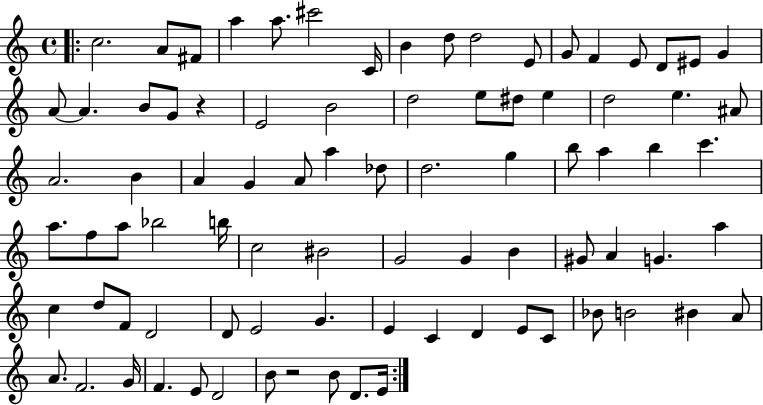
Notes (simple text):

C5/h. A4/e F#4/e A5/q A5/e. C#6/h C4/s B4/q D5/e D5/h E4/e G4/e F4/q E4/e D4/e E#4/e G4/q A4/e A4/q. B4/e G4/e R/q E4/h B4/h D5/h E5/e D#5/e E5/q D5/h E5/q. A#4/e A4/h. B4/q A4/q G4/q A4/e A5/q Db5/e D5/h. G5/q B5/e A5/q B5/q C6/q. A5/e. F5/e A5/e Bb5/h B5/s C5/h B#4/h G4/h G4/q B4/q G#4/e A4/q G4/q. A5/q C5/q D5/e F4/e D4/h D4/e E4/h G4/q. E4/q C4/q D4/q E4/e C4/e Bb4/e B4/h B#4/q A4/e A4/e. F4/h. G4/s F4/q. E4/e D4/h B4/e R/h B4/e D4/e. E4/s